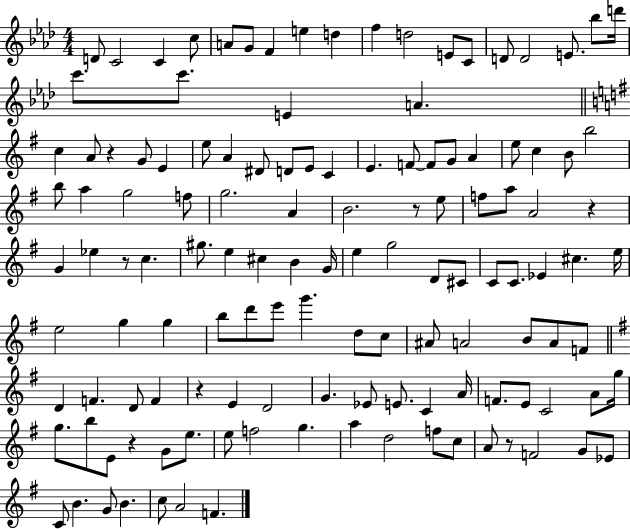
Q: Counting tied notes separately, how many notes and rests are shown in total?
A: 129